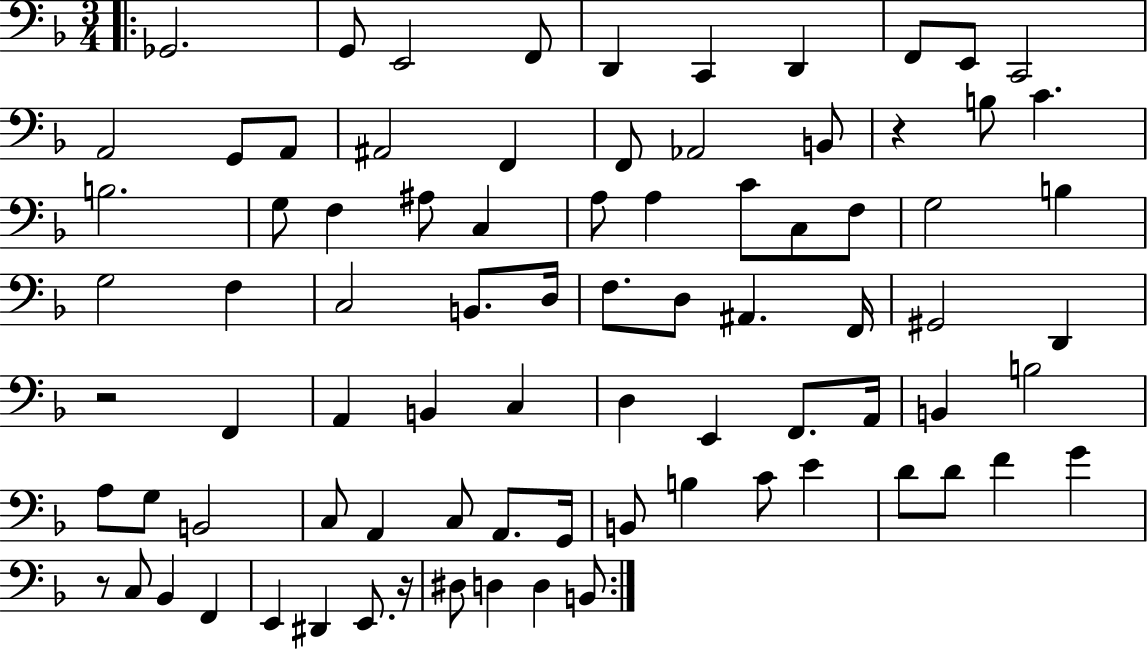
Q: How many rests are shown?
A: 4